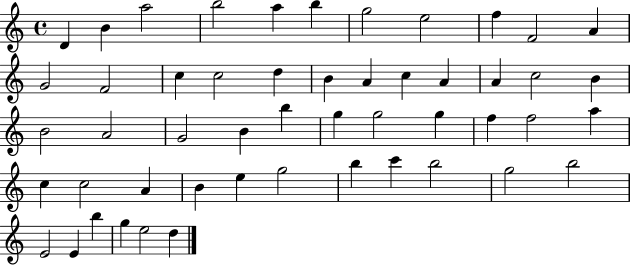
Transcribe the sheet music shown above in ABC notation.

X:1
T:
M:C
L:1/8
K:C
D2 B2 a4 | b4 a2 b2 | g4 e4 | f2 F4 A2 |
G4 F4 | c2 c4 d2 | B2 A2 c2 A2 | A2 c4 B2 |
B4 A4 | G4 B2 b2 | g2 g4 g2 | f2 f4 a2 |
c2 c4 A2 | B2 e2 g4 | b2 c'2 b4 | g4 b4 |
E4 E2 b2 | g2 e4 d2 |]